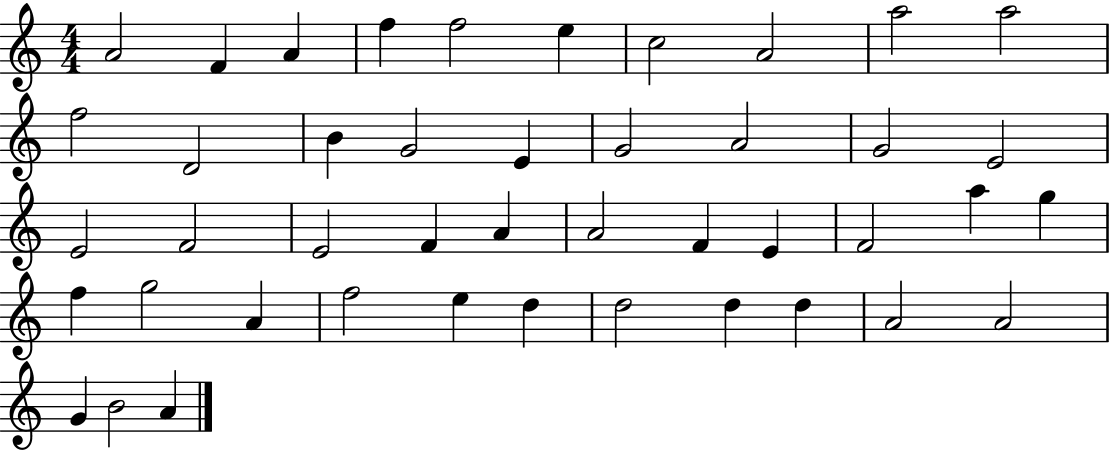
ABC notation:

X:1
T:
M:4/4
L:1/8
K:C
A4 F2 A2 | f2 f4 e2 | c4 A4 | a4 a4 |
f4 D4 | B2 G4 E2 | G4 A4 | G4 E4 |
E4 F4 | E4 F2 A2 | A4 F2 E2 | F4 a2 g2 |
f2 g4 A2 | f4 e2 d2 | d4 d2 d2 | A4 A4 |
G2 B4 A2 |]